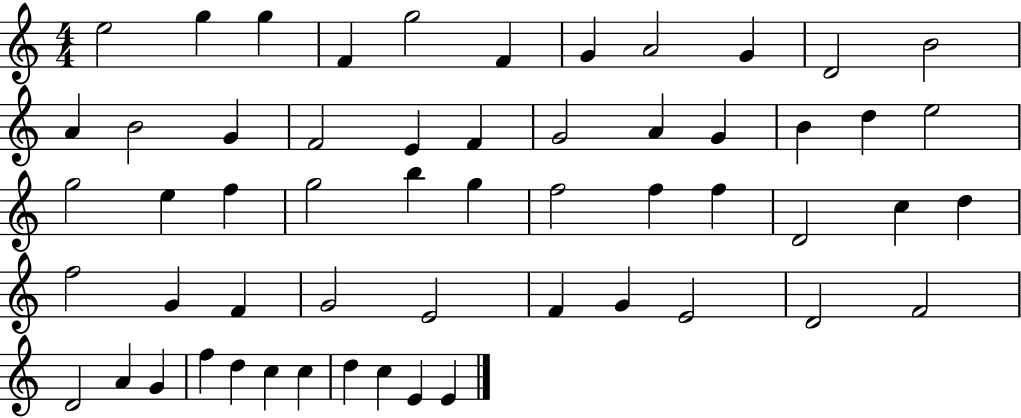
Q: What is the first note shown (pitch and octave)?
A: E5